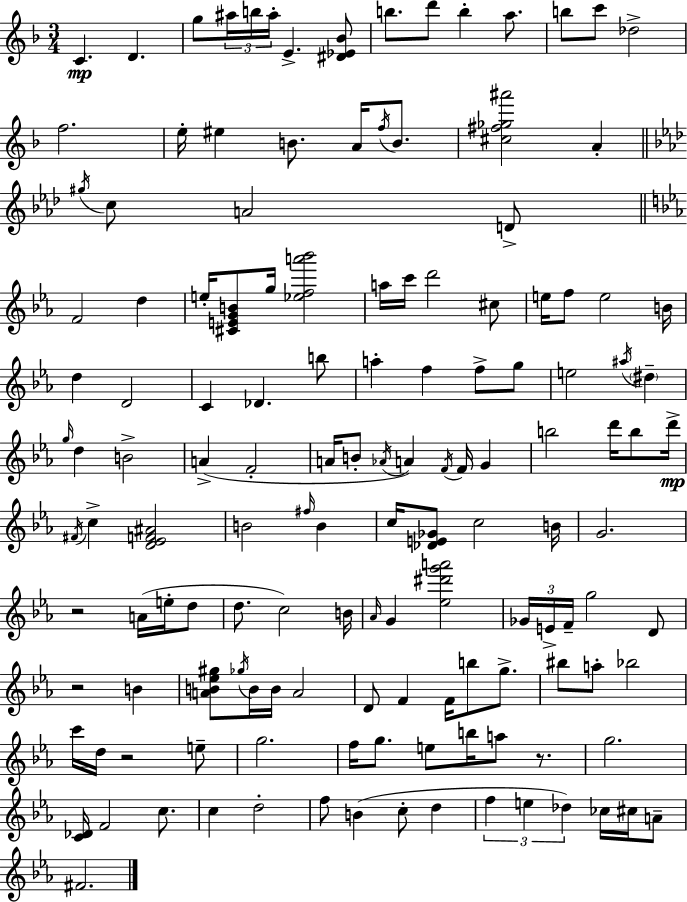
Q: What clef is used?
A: treble